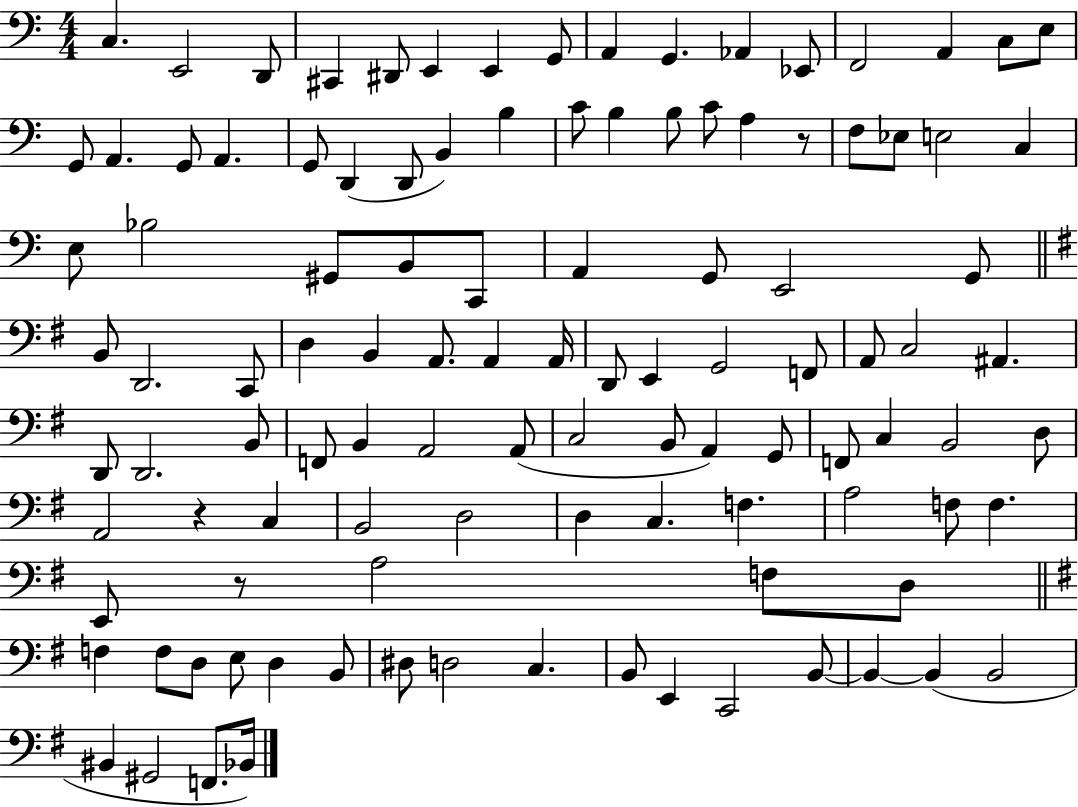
{
  \clef bass
  \numericTimeSignature
  \time 4/4
  \key c \major
  c4. e,2 d,8 | cis,4 dis,8 e,4 e,4 g,8 | a,4 g,4. aes,4 ees,8 | f,2 a,4 c8 e8 | \break g,8 a,4. g,8 a,4. | g,8 d,4( d,8 b,4) b4 | c'8 b4 b8 c'8 a4 r8 | f8 ees8 e2 c4 | \break e8 bes2 gis,8 b,8 c,8 | a,4 g,8 e,2 g,8 | \bar "||" \break \key e \minor b,8 d,2. c,8 | d4 b,4 a,8. a,4 a,16 | d,8 e,4 g,2 f,8 | a,8 c2 ais,4. | \break d,8 d,2. b,8 | f,8 b,4 a,2 a,8( | c2 b,8 a,4) g,8 | f,8 c4 b,2 d8 | \break a,2 r4 c4 | b,2 d2 | d4 c4. f4. | a2 f8 f4. | \break e,8 r8 a2 f8 d8 | \bar "||" \break \key g \major f4 f8 d8 e8 d4 b,8 | dis8 d2 c4. | b,8 e,4 c,2 b,8~ | b,4~ b,4( b,2 | \break bis,4 gis,2 f,8. bes,16) | \bar "|."
}